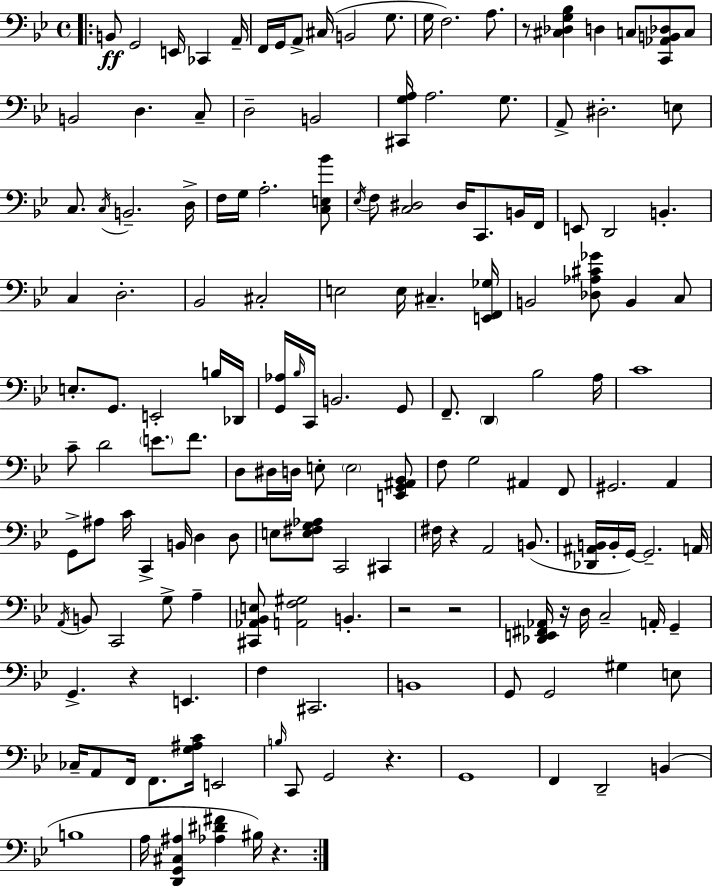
B2/e G2/h E2/s Cb2/q A2/s F2/s G2/s A2/e C#3/s B2/h G3/e. G3/s F3/h. A3/e. R/e [C#3,Db3,G3,Bb3]/q D3/q C3/e [C2,Ab2,B2,Db3]/e C3/e B2/h D3/q. C3/e D3/h B2/h [C#2,G3,A3]/s A3/h. G3/e. A2/e D#3/h. E3/e C3/e. {C3/s} B2/h. D3/s F3/s G3/s A3/h. [C3,E3,Bb4]/e {Eb3/s} F3/e [C3,D#3]/h D#3/s C2/e. B2/s F2/s E2/e D2/h B2/q. C3/q D3/h. Bb2/h C#3/h E3/h E3/s C#3/q. [E2,F2,Gb3]/s B2/h [Db3,Ab3,C#4,Gb4]/e B2/q C3/e E3/e. G2/e. E2/h B3/s Db2/s [G2,Ab3]/s {Bb3/s} C2/s B2/h. G2/e F2/e. D2/q Bb3/h A3/s C4/w C4/e D4/h E4/e. F4/e. D3/e D#3/s D3/s E3/e E3/h [E2,G2,A#2,Bb2]/e F3/e G3/h A#2/q F2/e G#2/h. A2/q G2/e A#3/e C4/s C2/q B2/s D3/q D3/e E3/e [E3,F#3,G3,Ab3]/e C2/h C#2/q F#3/s R/q A2/h B2/e. [Db2,A#2,B2]/s B2/s G2/s G2/h. A2/s {A2/s} B2/e C2/h G3/e A3/q [C#2,Ab2,Bb2,E3]/e [A2,F3,G#3]/h B2/q. R/h R/h [Db2,E2,F#2,Ab2]/s R/s D3/s C3/h A2/s G2/q G2/q. R/q E2/q. F3/q C#2/h. B2/w G2/e G2/h G#3/q E3/e Cb3/s A2/e F2/s F2/e. [G3,A#3,C4]/s E2/h {B3/s} C2/e G2/h R/q. G2/w F2/q D2/h B2/q B3/w A3/s [D2,G2,C#3,A#3]/q [Ab3,D#4,F#4]/q B#3/s R/q.